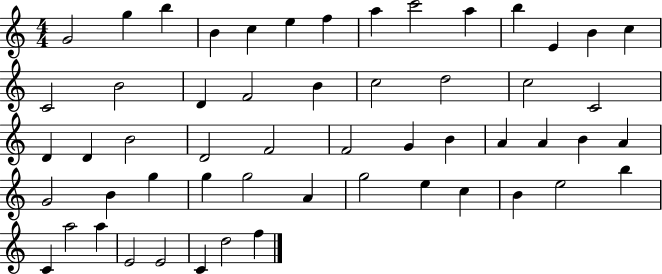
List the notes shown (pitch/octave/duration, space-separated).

G4/h G5/q B5/q B4/q C5/q E5/q F5/q A5/q C6/h A5/q B5/q E4/q B4/q C5/q C4/h B4/h D4/q F4/h B4/q C5/h D5/h C5/h C4/h D4/q D4/q B4/h D4/h F4/h F4/h G4/q B4/q A4/q A4/q B4/q A4/q G4/h B4/q G5/q G5/q G5/h A4/q G5/h E5/q C5/q B4/q E5/h B5/q C4/q A5/h A5/q E4/h E4/h C4/q D5/h F5/q